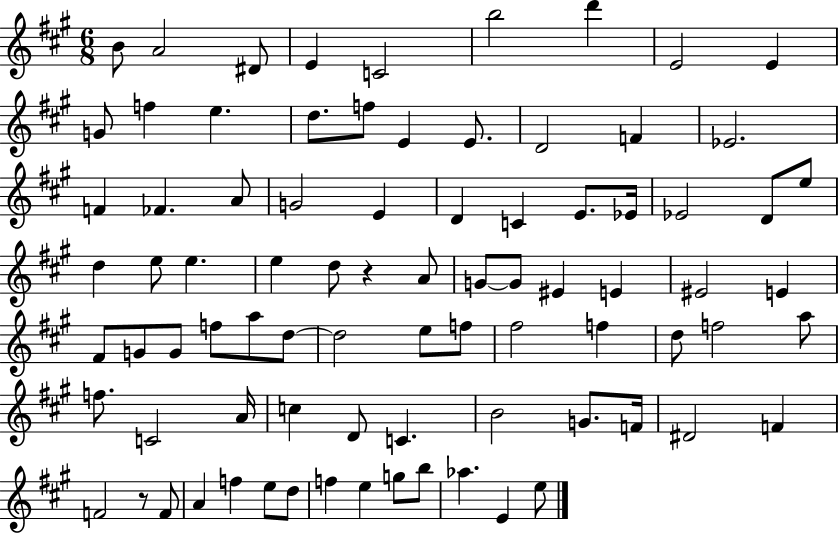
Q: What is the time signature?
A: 6/8